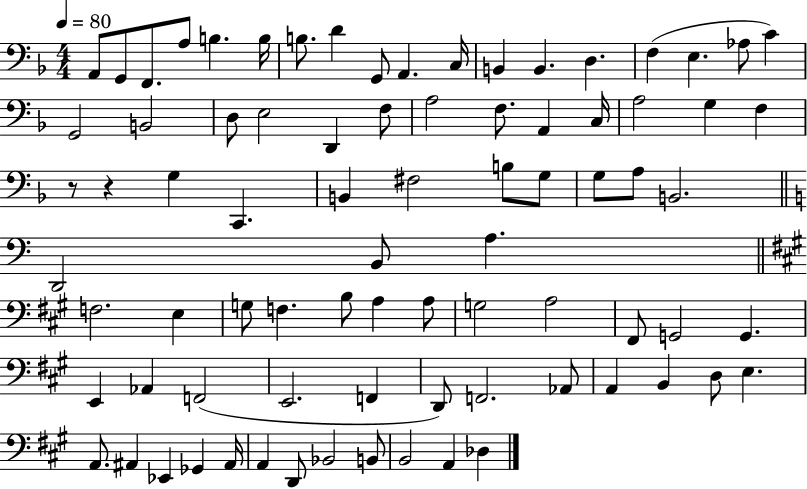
{
  \clef bass
  \numericTimeSignature
  \time 4/4
  \key f \major
  \tempo 4 = 80
  a,8 g,8 f,8. a8 b4. b16 | b8. d'4 g,8 a,4. c16 | b,4 b,4. d4. | f4( e4. aes8 c'4) | \break g,2 b,2 | d8 e2 d,4 f8 | a2 f8. a,4 c16 | a2 g4 f4 | \break r8 r4 g4 c,4. | b,4 fis2 b8 g8 | g8 a8 b,2. | \bar "||" \break \key c \major d,2 b,8 a4. | \bar "||" \break \key a \major f2. e4 | g8 f4. b8 a4 a8 | g2 a2 | fis,8 g,2 g,4. | \break e,4 aes,4 f,2( | e,2. f,4 | d,8) f,2. aes,8 | a,4 b,4 d8 e4. | \break a,8. ais,4 ees,4 ges,4 ais,16 | a,4 d,8 bes,2 b,8 | b,2 a,4 des4 | \bar "|."
}